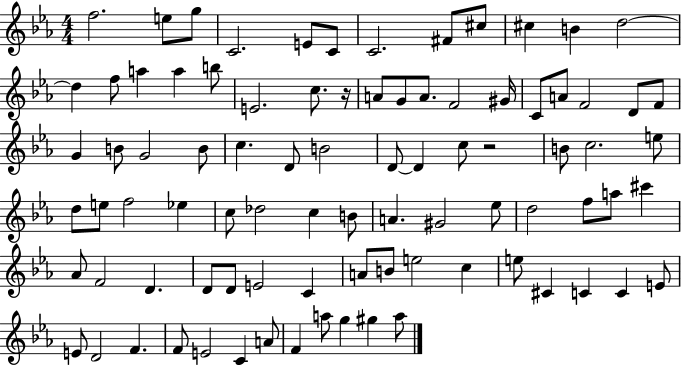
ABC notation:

X:1
T:
M:4/4
L:1/8
K:Eb
f6 =e g | C6 =E C | C6 ^F ^c | ^c2 =B2 d4- |
d2 f =a2 =a2 =b | =E6 c3/2 z/2 | =A G =A3/2 F4 ^G/2 | C =A F4 D F |
G2 =B G4 =B | c3 D =B4 | D- D2 c z4 | =B c6 =e |
d =e f4 _e2 | c _d4 c2 =B | =A3 ^G4 e | d4 f =a ^c'2 |
A F4 D3 | D D =E4 C2 | =A =B =e4 c2 | =e ^C2 =C2 =C2 =E |
=E D4 F3 | F =E4 C2 =A | F2 =a g2 ^g2 =a |]